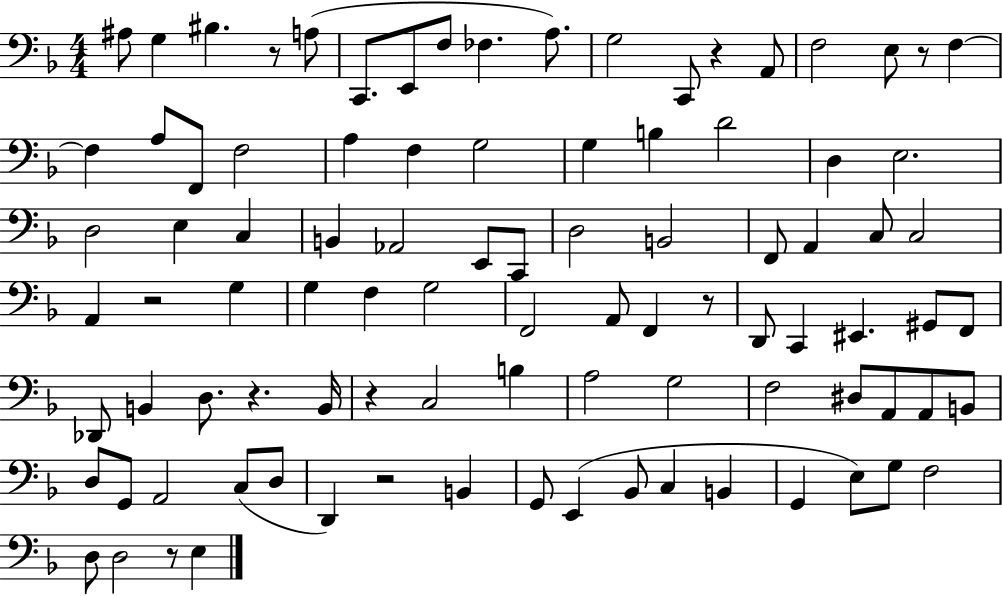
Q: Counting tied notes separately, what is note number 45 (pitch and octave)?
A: G3